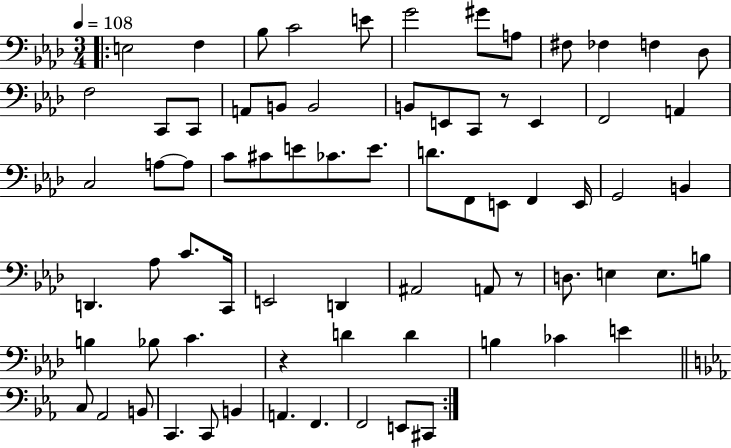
E3/h F3/q Bb3/e C4/h E4/e G4/h G#4/e A3/e F#3/e Fb3/q F3/q Db3/e F3/h C2/e C2/e A2/e B2/e B2/h B2/e E2/e C2/e R/e E2/q F2/h A2/q C3/h A3/e A3/e C4/e C#4/e E4/e Cb4/e. E4/e. D4/e. F2/e E2/e F2/q E2/s G2/h B2/q D2/q. Ab3/e C4/e. C2/s E2/h D2/q A#2/h A2/e R/e D3/e. E3/q E3/e. B3/e B3/q Bb3/e C4/q. R/q D4/q D4/q B3/q Cb4/q E4/q C3/e Ab2/h B2/e C2/q. C2/e B2/q A2/q. F2/q. F2/h E2/e C#2/e